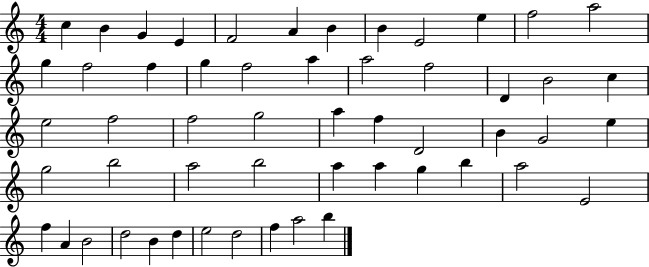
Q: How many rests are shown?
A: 0